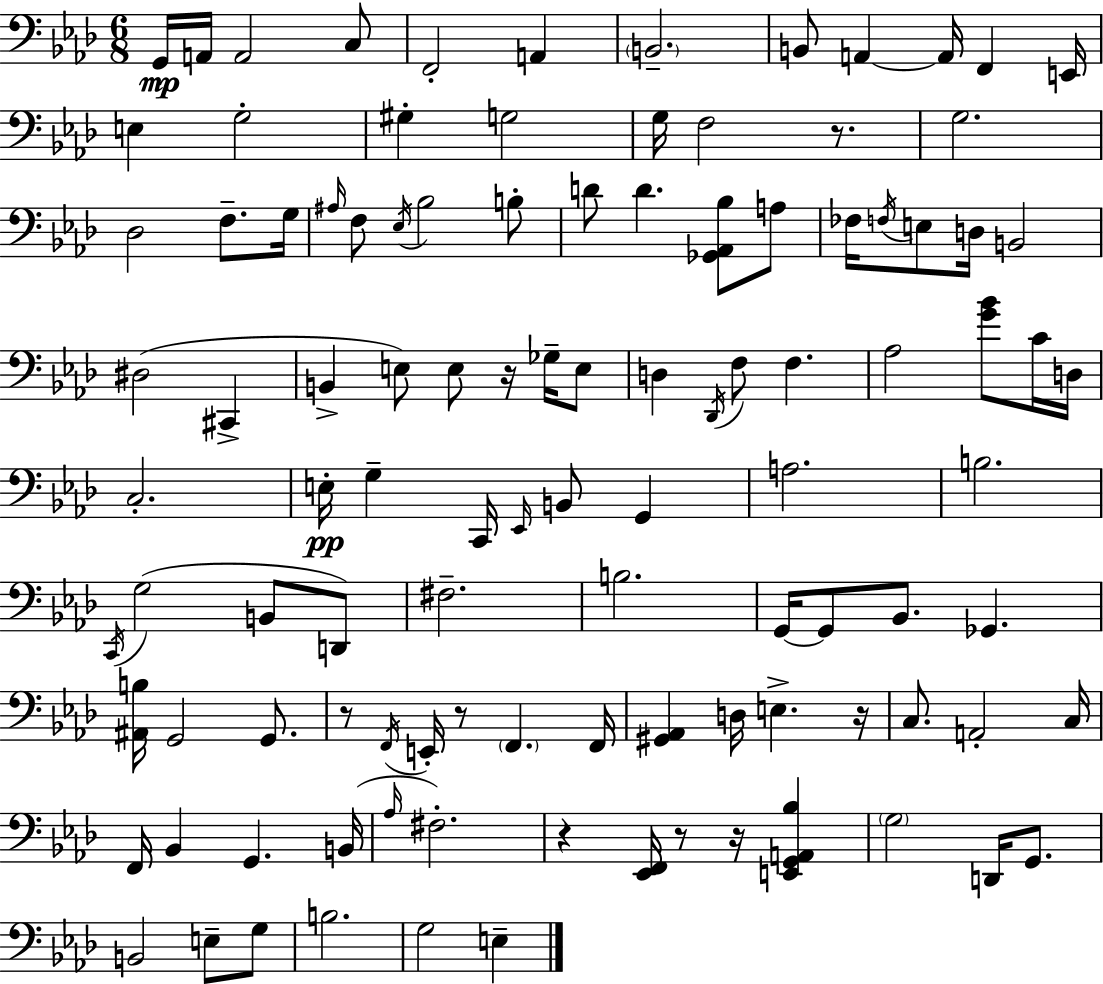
X:1
T:
M:6/8
L:1/8
K:Fm clef=bass
!mp!G,,/2 =A,,/2 =A,,4 C, | .F,,4 =A,,2 | !tenuto!=B,,6 | =B,, =A,,2- =A,,/2 F,,2 =E,,/2 |
=E,2 .G,4 | .^G,2 =G,4 | G,/2 F,4 z3/2 | G,6 |
D,4 !tenuto!F,3/2 G,/2 | {^A,/2} F, {/E,/2} B,4 .=B, | =D =D3 [_G,,A,,B,] =A, | _F,/2 {/=F,/2} =E, =D,/2 =B,,4 |
(^D,4 !accent!^C,,2 | !accent!=B,,2 =E,) =E, z/2 !tenuto!_G,/2 =E, | =D,2 {/_D,,/2} F, F,3 | A,4 [GB] C/2 =D,/2 |
.C,6 | !pp!.=E,/2 !tenuto!G,2 C,,/2 {_E,,/2} =B,, G,,2 | =A,6 | =B,6 |
{/C,,/2} (G,4 =B,, =D,,) | !tenuto!^F,6 | =B,6 | G,,/2- G,, B,,3/2 _G,,3 |
[^A,,=B,]/2 G,,4 G,,3/2 | z {/F,,/2} .=E,,/2 z F,,3 F,,/2 | [^G,,A,,]2 =D,/2 !accent!=E,3 z/2 | C,3/2 .=A,,4 C,/2 |
F,,/2 B,,2 G,,3 (=B,,/2 | {A,/2} .^F,6) | z2 [E,,F,,]/2 z z/2 [=E,,G,,=A,,B,]2 | G,4 =D,,/2 G,,3/2 |
=B,,4 !tenuto!=E, G, | =B,6 | G,4 !tenuto!=E,2 |]